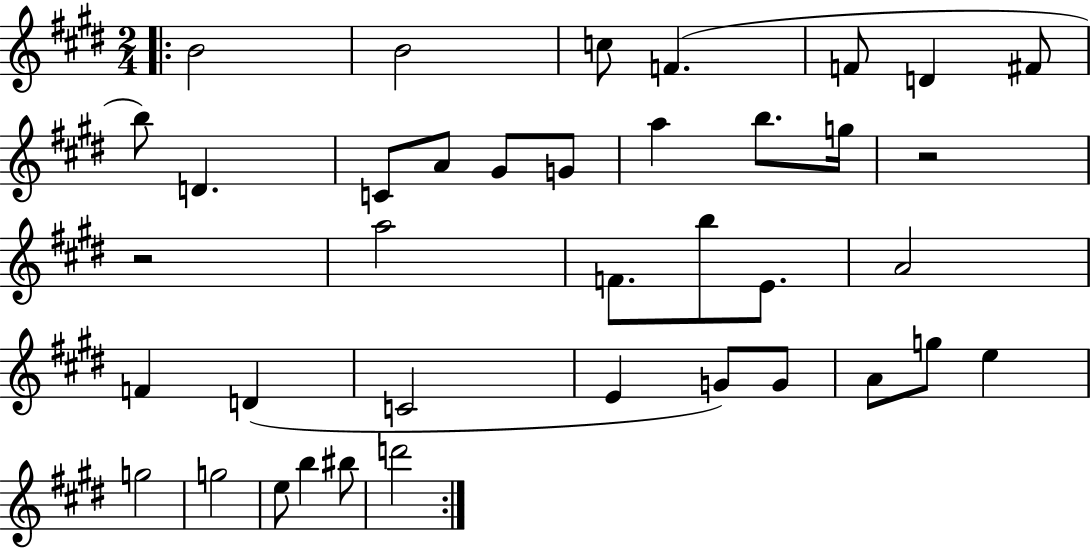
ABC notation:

X:1
T:
M:2/4
L:1/8
K:E
|: B4 | B4 | =c (=F3 | =F =D2 ^F |
b) =D3 | =C A G =G | a2 b3/2 =g/2 | z4 |
z4 | a4 | =F3/2 b E3/2 | A4 |
=F2 (=D2 | =C4 | E2 =G) =G | A =g e2 |
=g4 | =g4 | e b2 ^b | =d'4 :|